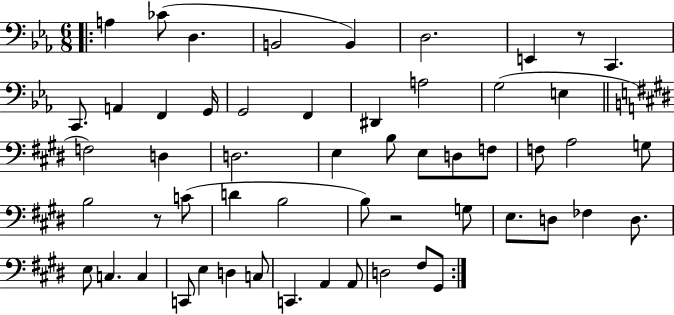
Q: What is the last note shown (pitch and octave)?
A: G#2